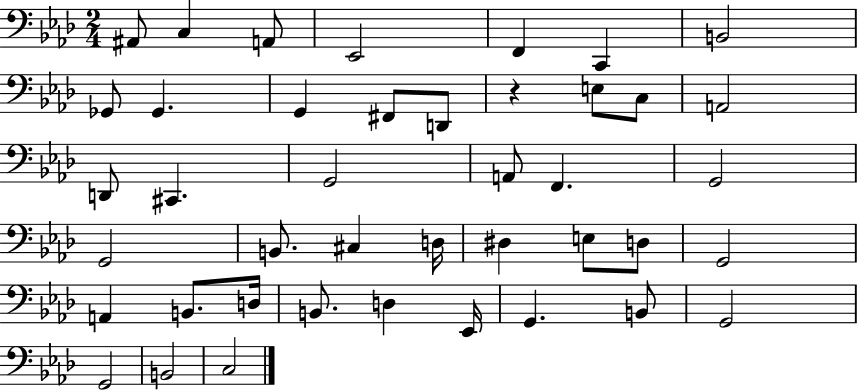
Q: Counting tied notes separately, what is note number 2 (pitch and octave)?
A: C3